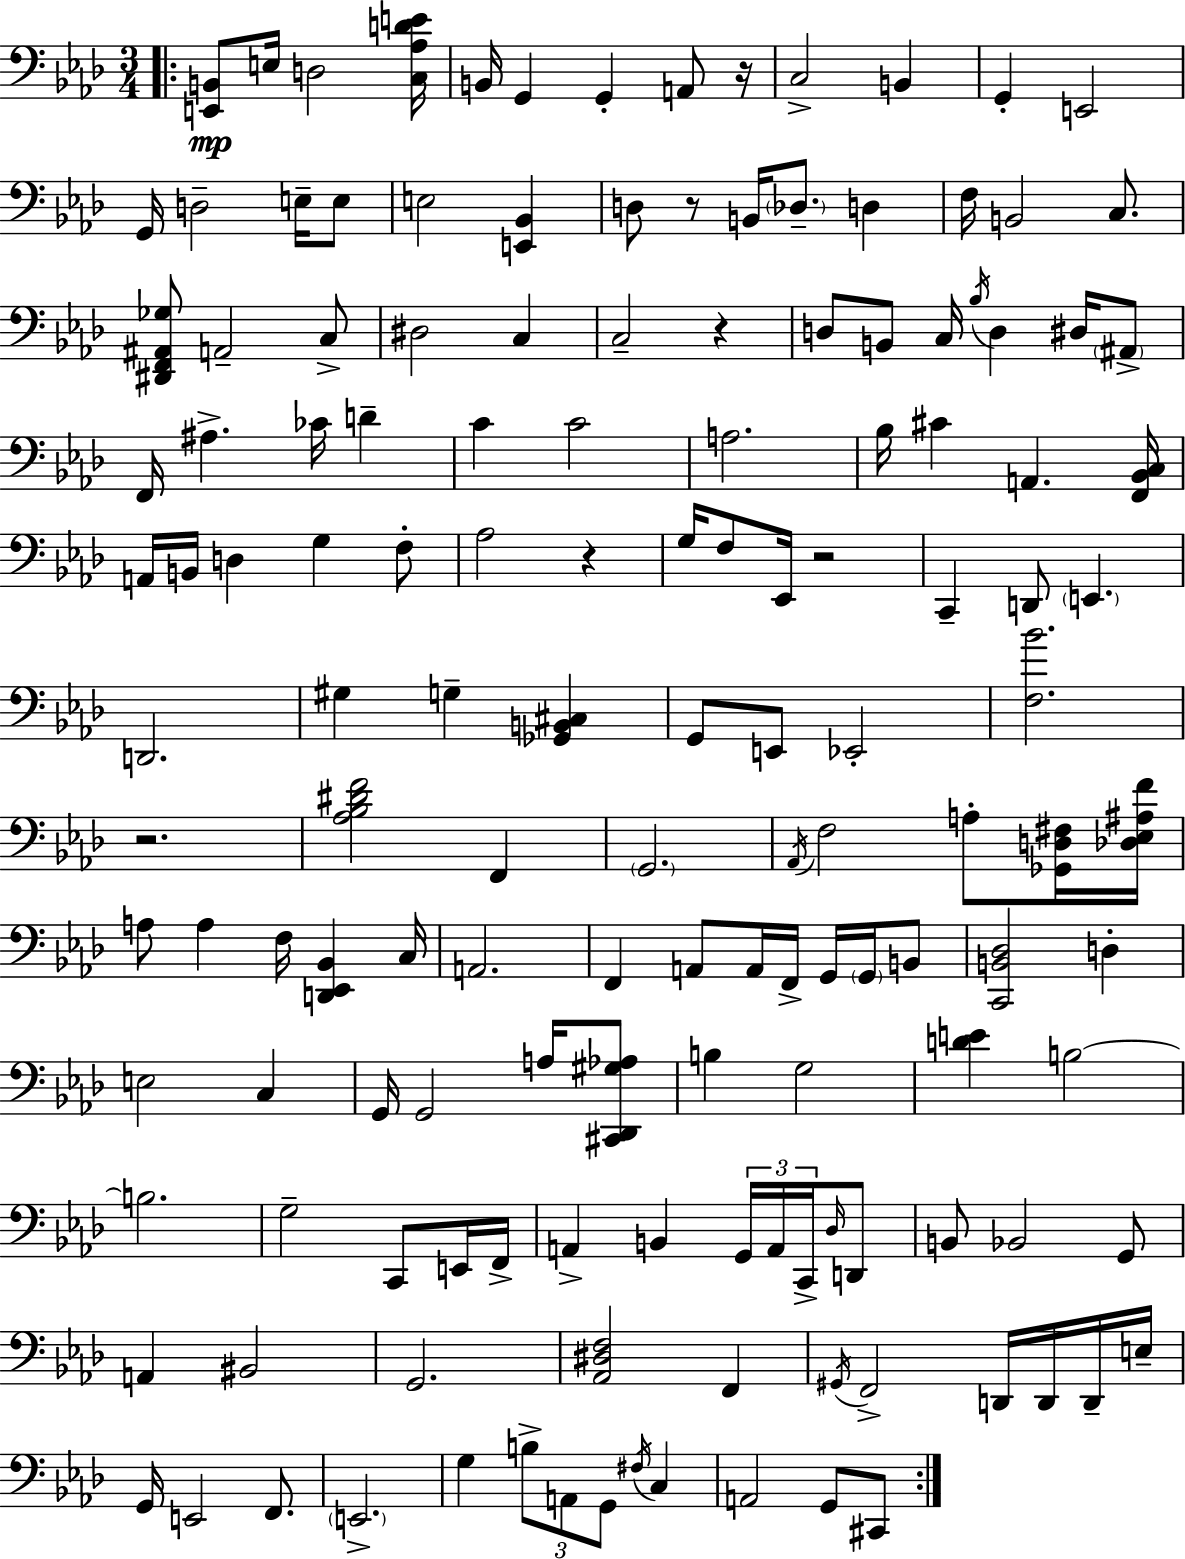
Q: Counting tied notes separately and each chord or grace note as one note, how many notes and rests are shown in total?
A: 147